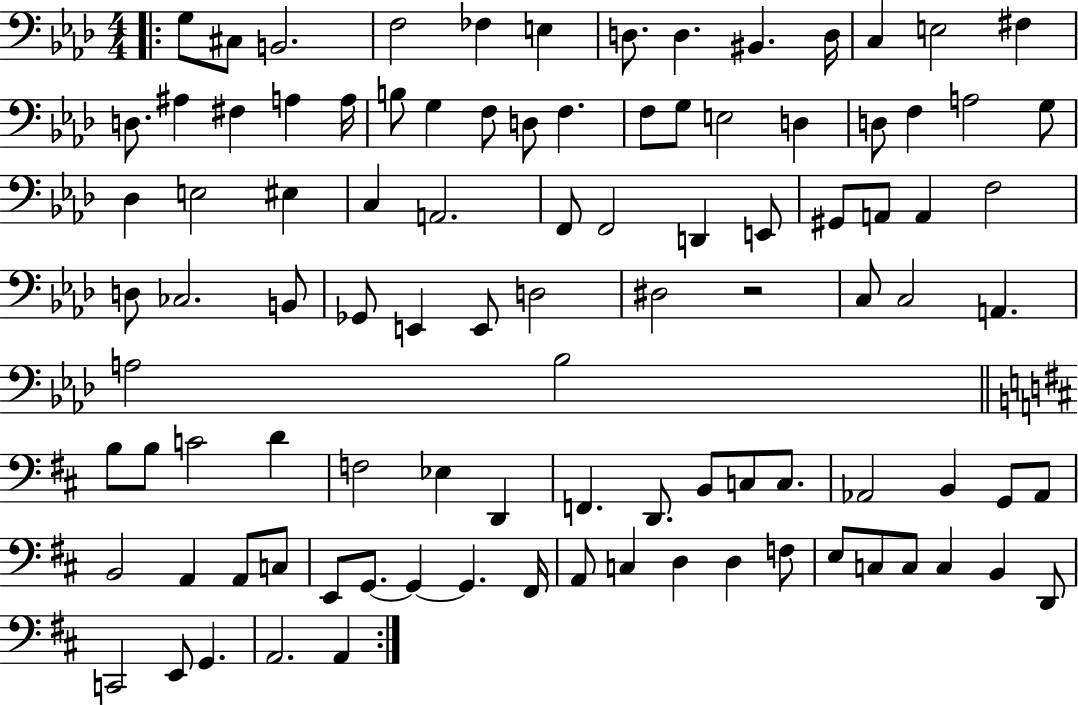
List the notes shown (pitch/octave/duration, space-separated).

G3/e C#3/e B2/h. F3/h Fb3/q E3/q D3/e. D3/q. B#2/q. D3/s C3/q E3/h F#3/q D3/e. A#3/q F#3/q A3/q A3/s B3/e G3/q F3/e D3/e F3/q. F3/e G3/e E3/h D3/q D3/e F3/q A3/h G3/e Db3/q E3/h E#3/q C3/q A2/h. F2/e F2/h D2/q E2/e G#2/e A2/e A2/q F3/h D3/e Cb3/h. B2/e Gb2/e E2/q E2/e D3/h D#3/h R/h C3/e C3/h A2/q. A3/h Bb3/h B3/e B3/e C4/h D4/q F3/h Eb3/q D2/q F2/q. D2/e. B2/e C3/e C3/e. Ab2/h B2/q G2/e Ab2/e B2/h A2/q A2/e C3/e E2/e G2/e. G2/q G2/q. F#2/s A2/e C3/q D3/q D3/q F3/e E3/e C3/e C3/e C3/q B2/q D2/e C2/h E2/e G2/q. A2/h. A2/q